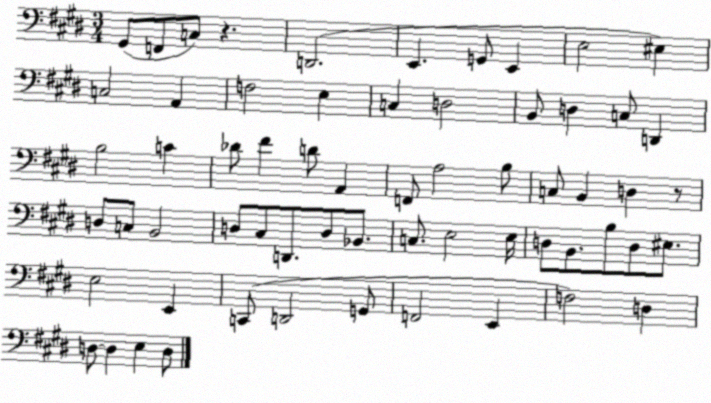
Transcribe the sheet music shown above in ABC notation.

X:1
T:
M:3/4
L:1/8
K:E clef=bass
(G,, =F,, =C,) z3 | (=D,,6 | E,,3 =G,, E,,2 | E,4 ^E,2) |
=C,4 A,,2 | =F,4 E,2 | =C,2 =D,4 | B,, =D,2 =C, =D,,2 |
B,4 =C2 | _D F2 =D A,,2 | =F,, A,4 B, | =C, B,,2 =D,2 z |
=D, =C, B,,4 | =D, C, =D,,3/2 =D, _B,,3/2 | =C,3/2 E,4 E,/2 | =D, B,,3/2 B, =D, ^E,3/2 |
E,4 E,,2 | (=C,, =D,,4 =G,, | =F,,4 E,,2 | =F,4) =D,2 |
=D,- =D,2 E,2 =D, |]